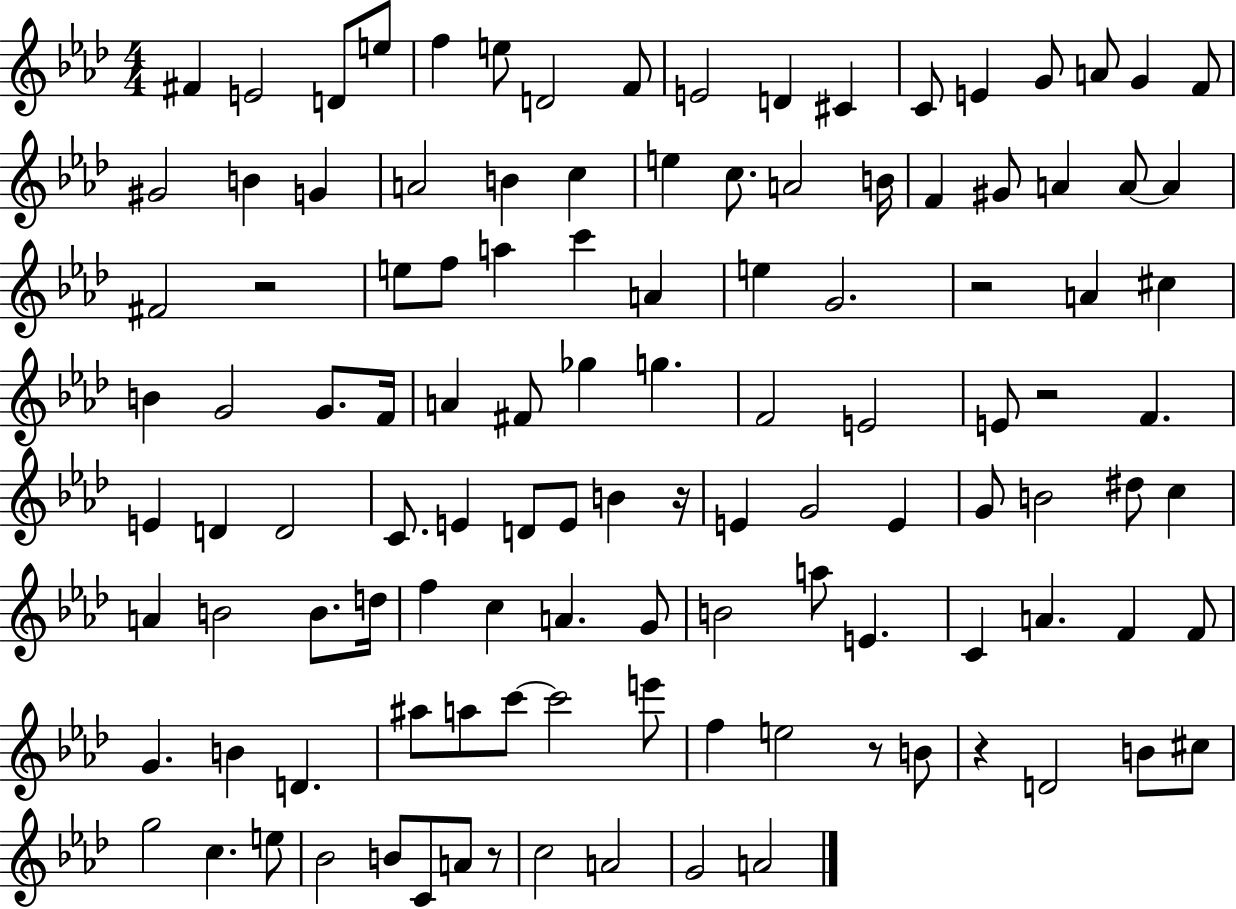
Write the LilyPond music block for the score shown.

{
  \clef treble
  \numericTimeSignature
  \time 4/4
  \key aes \major
  fis'4 e'2 d'8 e''8 | f''4 e''8 d'2 f'8 | e'2 d'4 cis'4 | c'8 e'4 g'8 a'8 g'4 f'8 | \break gis'2 b'4 g'4 | a'2 b'4 c''4 | e''4 c''8. a'2 b'16 | f'4 gis'8 a'4 a'8~ a'4 | \break fis'2 r2 | e''8 f''8 a''4 c'''4 a'4 | e''4 g'2. | r2 a'4 cis''4 | \break b'4 g'2 g'8. f'16 | a'4 fis'8 ges''4 g''4. | f'2 e'2 | e'8 r2 f'4. | \break e'4 d'4 d'2 | c'8. e'4 d'8 e'8 b'4 r16 | e'4 g'2 e'4 | g'8 b'2 dis''8 c''4 | \break a'4 b'2 b'8. d''16 | f''4 c''4 a'4. g'8 | b'2 a''8 e'4. | c'4 a'4. f'4 f'8 | \break g'4. b'4 d'4. | ais''8 a''8 c'''8~ c'''2 e'''8 | f''4 e''2 r8 b'8 | r4 d'2 b'8 cis''8 | \break g''2 c''4. e''8 | bes'2 b'8 c'8 a'8 r8 | c''2 a'2 | g'2 a'2 | \break \bar "|."
}